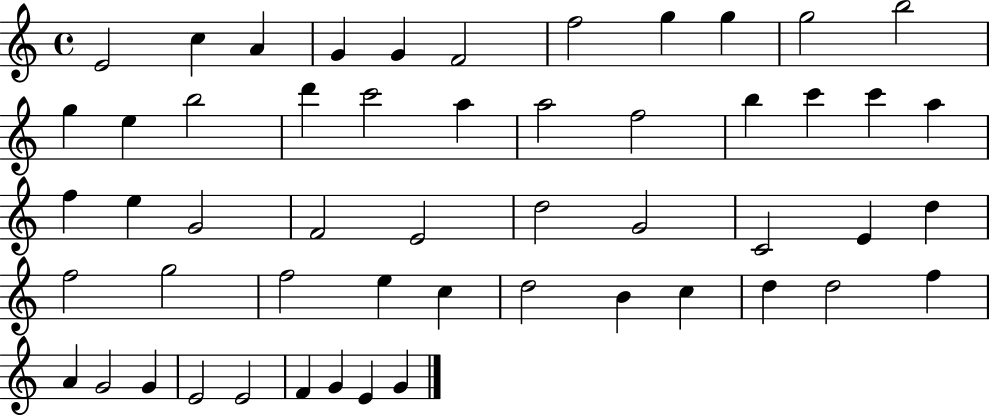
E4/h C5/q A4/q G4/q G4/q F4/h F5/h G5/q G5/q G5/h B5/h G5/q E5/q B5/h D6/q C6/h A5/q A5/h F5/h B5/q C6/q C6/q A5/q F5/q E5/q G4/h F4/h E4/h D5/h G4/h C4/h E4/q D5/q F5/h G5/h F5/h E5/q C5/q D5/h B4/q C5/q D5/q D5/h F5/q A4/q G4/h G4/q E4/h E4/h F4/q G4/q E4/q G4/q